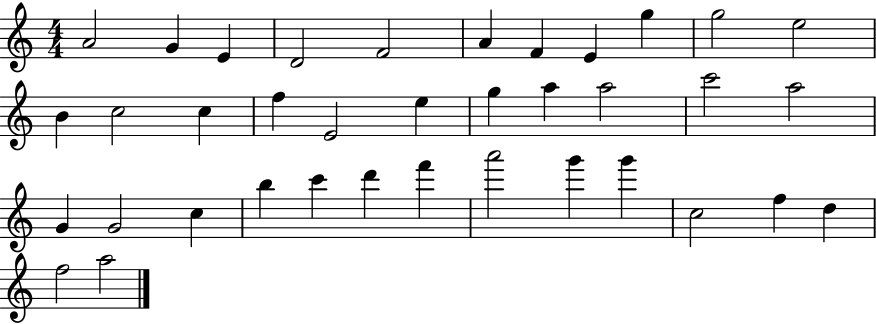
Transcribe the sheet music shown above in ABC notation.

X:1
T:
M:4/4
L:1/8
K:C
A4 G2 E2 | D4 F4 | A2 F2 E2 g2 | g4 e4 |
B2 c4 c2 | f2 E4 e2 | g2 a2 a4 | c'4 a4 |
G2 G4 c2 | b2 c'2 d'2 f'2 | a'4 g'2 g'2 | c4 f2 d2 |
f4 a4 |]